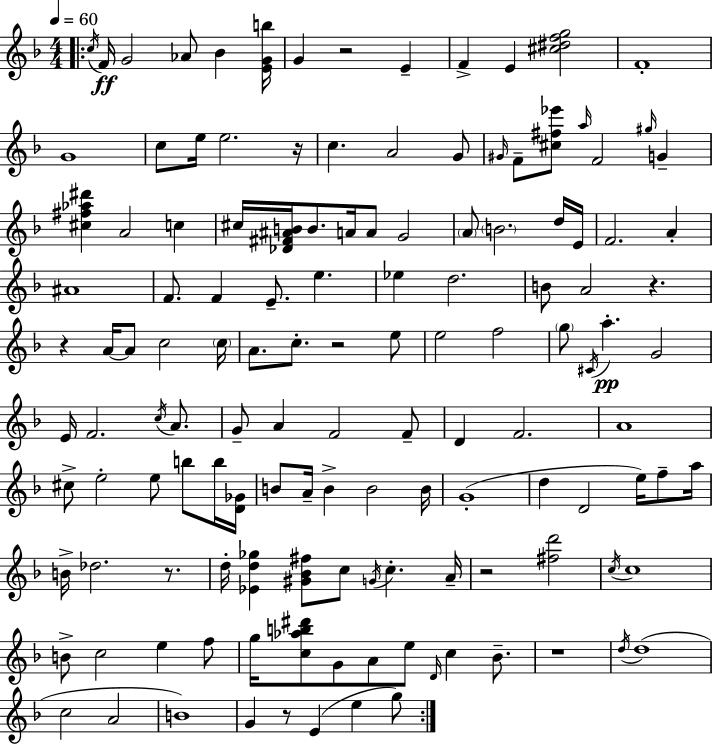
{
  \clef treble
  \numericTimeSignature
  \time 4/4
  \key d \minor
  \tempo 4 = 60
  \repeat volta 2 { \bar ".|:" \acciaccatura { c''16 }\ff f'16 g'2 aes'8 bes'4 <e' g' b''>16 | g'4 r2 e'4-- | f'4-> e'4 <cis'' dis'' f'' g''>2 | f'1-. | \break g'1 | c''8 e''16 e''2. r16 | c''4. a'2 g'8 | \grace { gis'16 } f'8-- <cis'' fis'' ees'''>8 \grace { a''16 } f'2 \grace { gis''16 } g'4-- | \break <cis'' fis'' aes'' dis'''>4 a'2 c''4 | cis''16 <des' fis' ais' b'>16 b'8. a'16 a'8 g'2 | \parenthesize a'8 \parenthesize b'2. d''16 e'16 | f'2. a'4-. | \break ais'1 | f'8. f'4 e'8.-- e''4. | ees''4 d''2. | b'8 a'2 r4. | \break r4 a'16~ a'8 c''2 \parenthesize c''16 | a'8. c''8.-. r2 e''8 | e''2 f''2 | \parenthesize g''8 \acciaccatura { cis'16 } a''4.-.\pp g'2 | \break e'16 f'2. \acciaccatura { c''16 } a'8. | g'8-- a'4 f'2 f'8-- | d'4 f'2. | a'1 | \break cis''8-> e''2-. e''8 b''8 b''16 <d' ges'>16 | b'8 a'16-- b'4-> b'2 b'16 | g'1-.( | d''4 d'2 e''16) f''8-- a''16 | \break b'16-> des''2. r8. | d''16-. <ees' d'' ges''>4 <gis' bes' fis''>8 c''8 \acciaccatura { g'16 } c''4.-. a'16-- | r2 <fis'' d'''>2 | \acciaccatura { c''16 } c''1 | \break b'8-> c''2 e''4 f''8 | g''16 <c'' aes'' b'' dis'''>8 g'8 a'8 e''8 \grace { d'16 } c''4 bes'8.-- | r1 | \acciaccatura { d''16 } d''1( | \break c''2 a'2 | b'1) | g'4 r8 e'4( e''4 g''8) | }
}